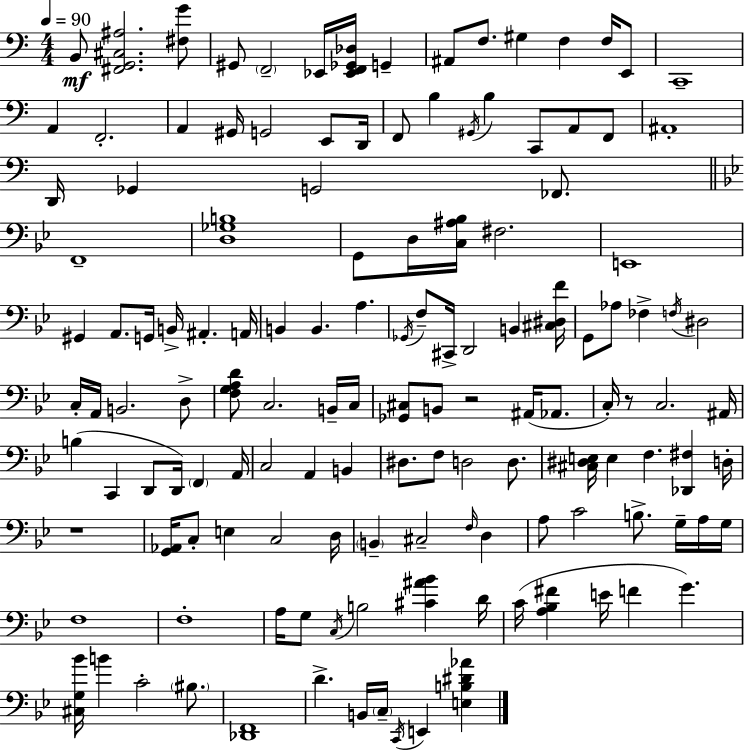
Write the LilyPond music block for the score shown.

{
  \clef bass
  \numericTimeSignature
  \time 4/4
  \key a \minor
  \tempo 4 = 90
  b,8\mf <fis, g, cis ais>2. <fis g'>8 | gis,8 \parenthesize f,2-- ees,16 <ees, f, ges, des>16 g,4-- | ais,8 f8. gis4 f4 f16 e,8 | c,1-- | \break a,4 f,2.-. | a,4 gis,16 g,2 e,8 d,16 | f,8 b4 \acciaccatura { gis,16 } b4 c,8 a,8 f,8 | ais,1-. | \break d,16 ges,4 g,2 fes,8. | \bar "||" \break \key g \minor f,1-- | <d ges b>1 | g,8 d16 <c ais bes>16 fis2. | e,1 | \break gis,4 a,8. g,16 b,16-> ais,4.-. a,16 | b,4 b,4. a4. | \acciaccatura { ges,16 } f8-- cis,16-> d,2 b,4 <cis dis f'>16 | g,8 aes8 fes4-> \acciaccatura { f16 } dis2 | \break c16-. a,16 b,2. d8-> | <f g a d'>8 c2. b,16-- c16 | <ges, cis>8 b,8 r2 ais,16( aes,8. | c16-.) r8 c2. ais,16 | \break b4( c,4 d,8 d,16) \parenthesize f,4 a,16 | c2 a,4 b,4 | dis8. f8 d2 d8. | <cis dis e>16 e4 f4. <des, fis>4 d16-. | \break r1 | <g, aes,>16 c8-. e4 c2 d16 | \parenthesize b,4-- cis2-- \grace { f16 } d4 | a8 c'2 b8.-> g16-- a16 g16 | \break f1 | f1-. | a16 g8 \acciaccatura { c16 } b2 <cis' ais' bes'>4 d'16 | c'16( <a bes fis'>4 e'16 f'4 g'4.) | \break <cis g bes'>16 b'4 c'2-. \parenthesize bis8. | <des, f,>1 | d'4.-> b,16 \parenthesize c16-- \acciaccatura { c,16 } e,4 <e b dis' aes'>4 | \bar "|."
}